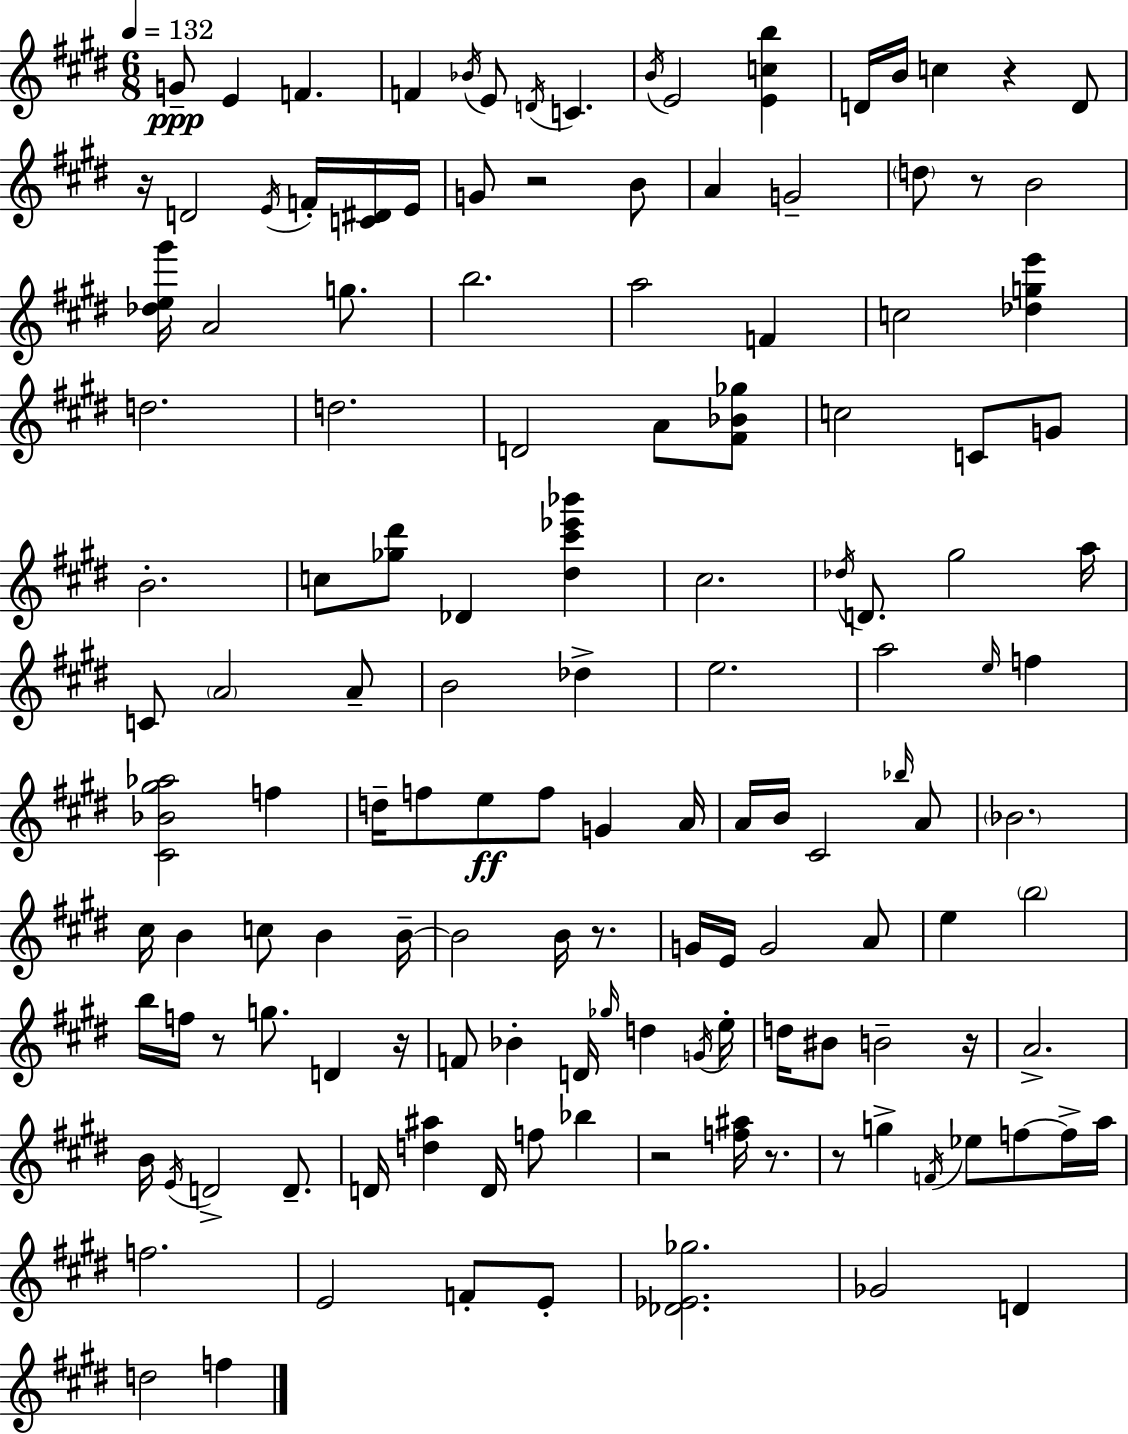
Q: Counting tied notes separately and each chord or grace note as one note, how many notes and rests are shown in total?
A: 139